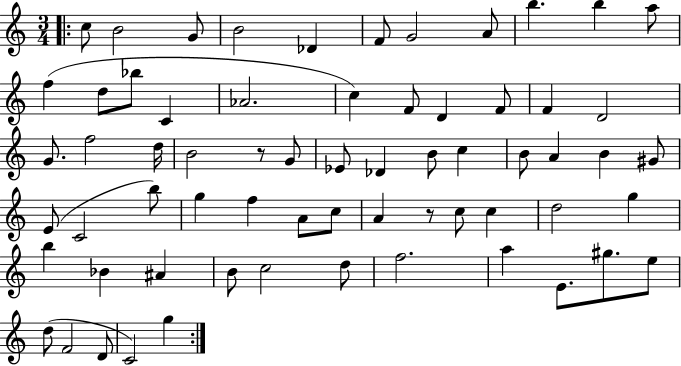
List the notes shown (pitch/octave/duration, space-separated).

C5/e B4/h G4/e B4/h Db4/q F4/e G4/h A4/e B5/q. B5/q A5/e F5/q D5/e Bb5/e C4/q Ab4/h. C5/q F4/e D4/q F4/e F4/q D4/h G4/e. F5/h D5/s B4/h R/e G4/e Eb4/e Db4/q B4/e C5/q B4/e A4/q B4/q G#4/e E4/e C4/h B5/e G5/q F5/q A4/e C5/e A4/q R/e C5/e C5/q D5/h G5/q B5/q Bb4/q A#4/q B4/e C5/h D5/e F5/h. A5/q E4/e. G#5/e. E5/e D5/e F4/h D4/e C4/h G5/q